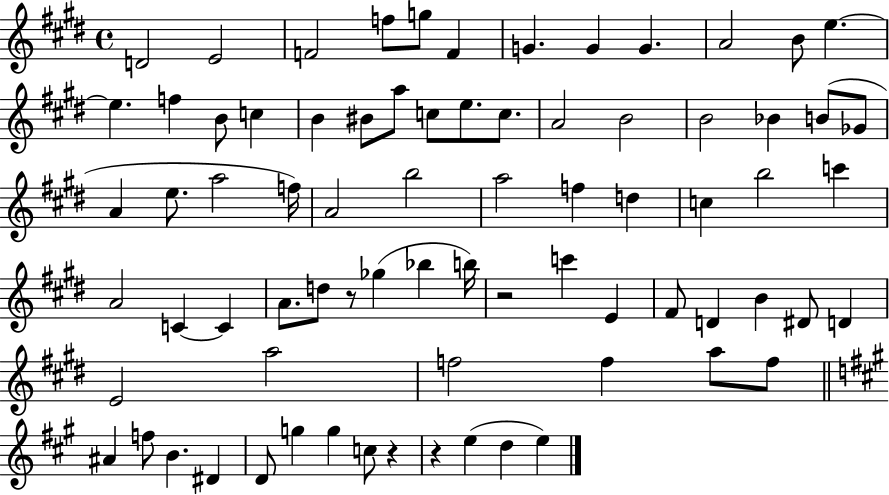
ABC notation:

X:1
T:
M:C
L:1/8
K:E
=D4 E4 | =F4 =f =g =F2 | =G3 =G2 =G3 | A4 B e3- |
e3 =f2 B =c2 | B2 ^B a =c e3/2 =c3/2 | A4 B4 | B4 _B2 (=B _G |
A2 e3/2 a4 =f/2) | A4 b4 | a4 =f2 =d2 | =c2 b4 =c'2 |
A4 =C2- =C2 | A3/2 =d z (_g2 _b2 =b/2) | z4 =c'2 E2 | F =D2 B2 ^D =D2 |
E4 a4 | =f4 =f2 a =f ||
K:A
^A2 =f B3 ^D2 | D =g2 =g2 =c z2 | z2 (e2 d2 e2) |]